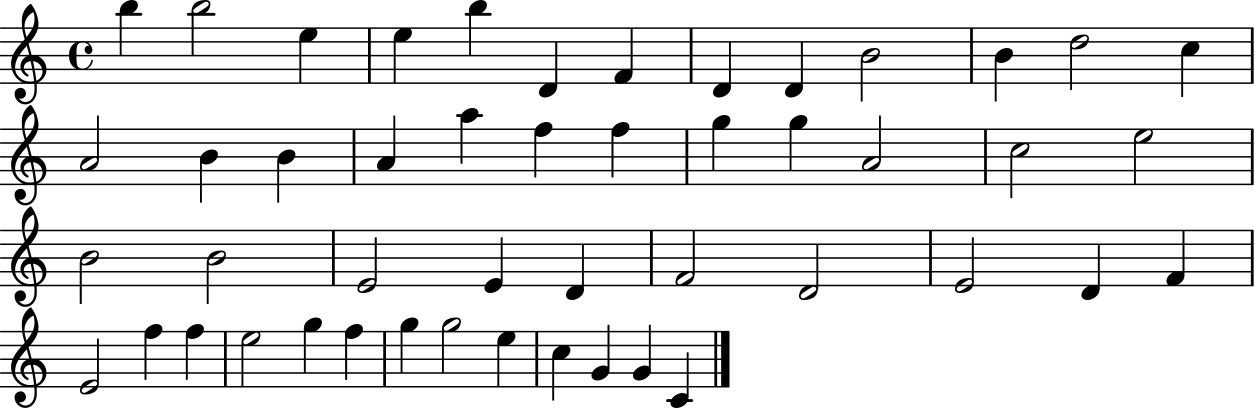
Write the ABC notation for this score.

X:1
T:
M:C
L:1/8
K:C
b2 b4 e2 | e2 b2 D2 F2 | D2 D2 B4 | B2 d4 c2 |
A4 B2 B2 | A2 a2 f2 f2 | g2 g2 A4 | c4 e4 |
B4 B4 | E4 E2 D2 | F4 D4 | E4 D2 F2 |
E4 f2 f2 | e4 g2 f2 | g2 g4 e2 | c2 G2 G2 C2 |]